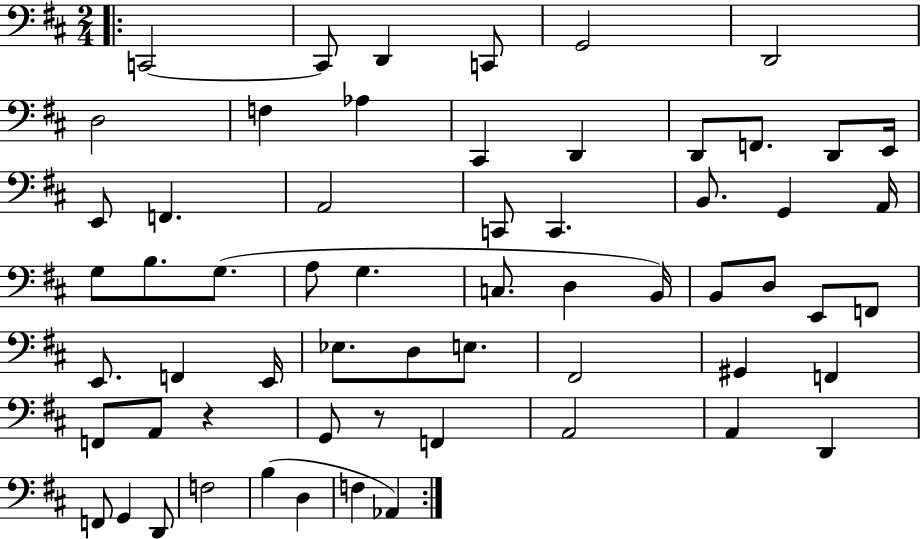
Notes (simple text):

C2/h C2/e D2/q C2/e G2/h D2/h D3/h F3/q Ab3/q C#2/q D2/q D2/e F2/e. D2/e E2/s E2/e F2/q. A2/h C2/e C2/q. B2/e. G2/q A2/s G3/e B3/e. G3/e. A3/e G3/q. C3/e. D3/q B2/s B2/e D3/e E2/e F2/e E2/e. F2/q E2/s Eb3/e. D3/e E3/e. F#2/h G#2/q F2/q F2/e A2/e R/q G2/e R/e F2/q A2/h A2/q D2/q F2/e G2/q D2/e F3/h B3/q D3/q F3/q Ab2/q